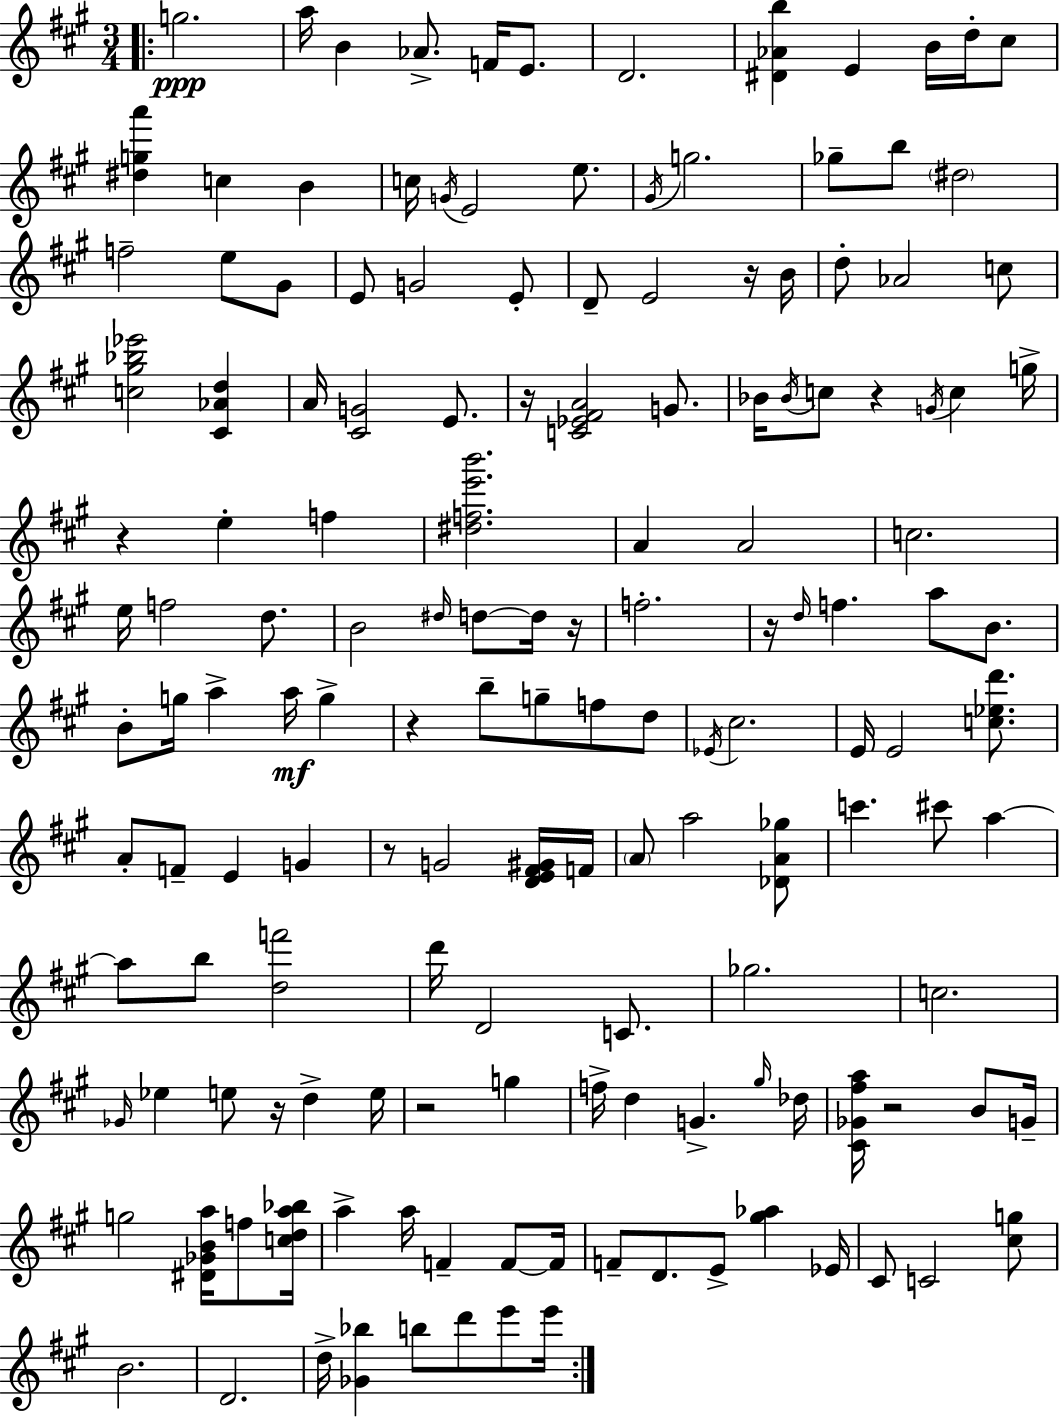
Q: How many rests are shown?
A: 11